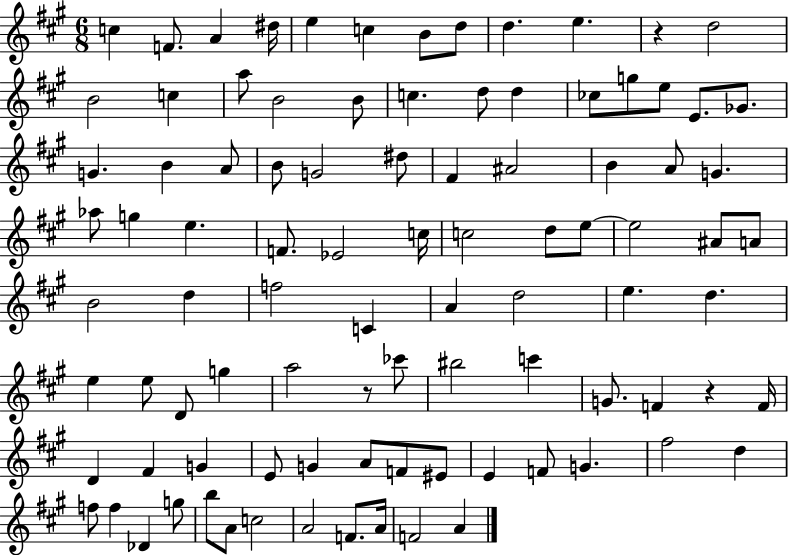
X:1
T:
M:6/8
L:1/8
K:A
=c2 =F3/2 A2 ^d/2 | e2 =c2 B d | d3 e3 | z2 d4 |
B4 =c2 | a B4 B | =c3 d d2 | _c =g e E3/2 _G3/2 |
=G3 B2 A | B =G4 ^d | F2 ^A4 | B2 A =G3 |
_a =g2 e3 | =F3/2 _E4 =c/2 | =c4 d e- | e4 ^A =A |
B4 d2 | =f4 =C2 | A2 d4 | e3 d3 |
e2 e D =g2 | a4 z _c' | ^b4 =c'2 | =G3/2 =F2 z2 =F/2 |
D2 F2 =G2 | E =G2 A =F ^E | E2 =F =G3 | f4 d2 |
=f =f2 _D2 =g | b A =c4 | A4 =F3/2 A/2 | =F4 A2 |]